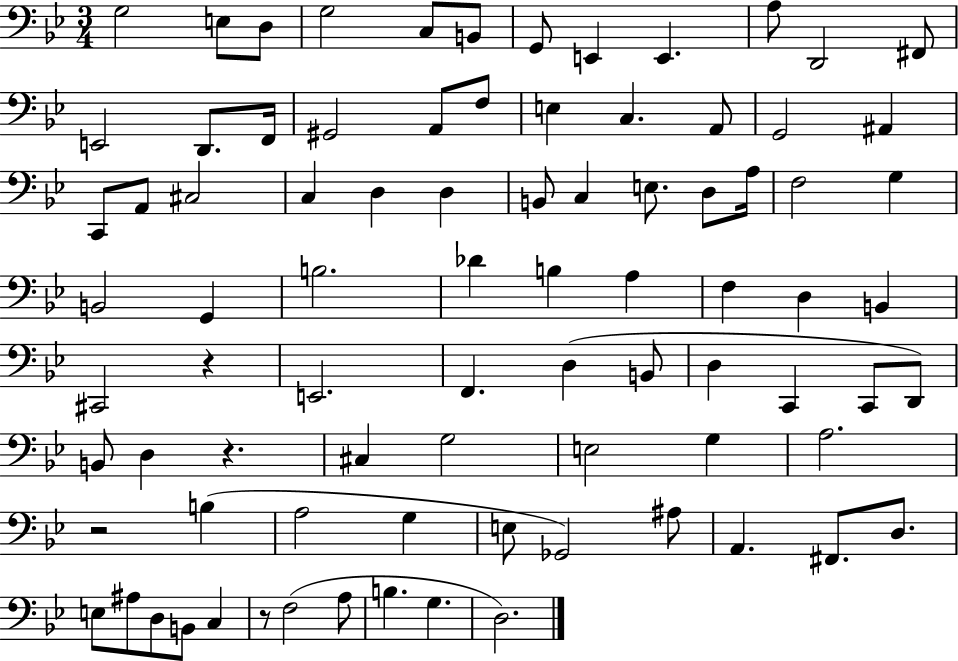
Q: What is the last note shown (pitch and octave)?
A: D3